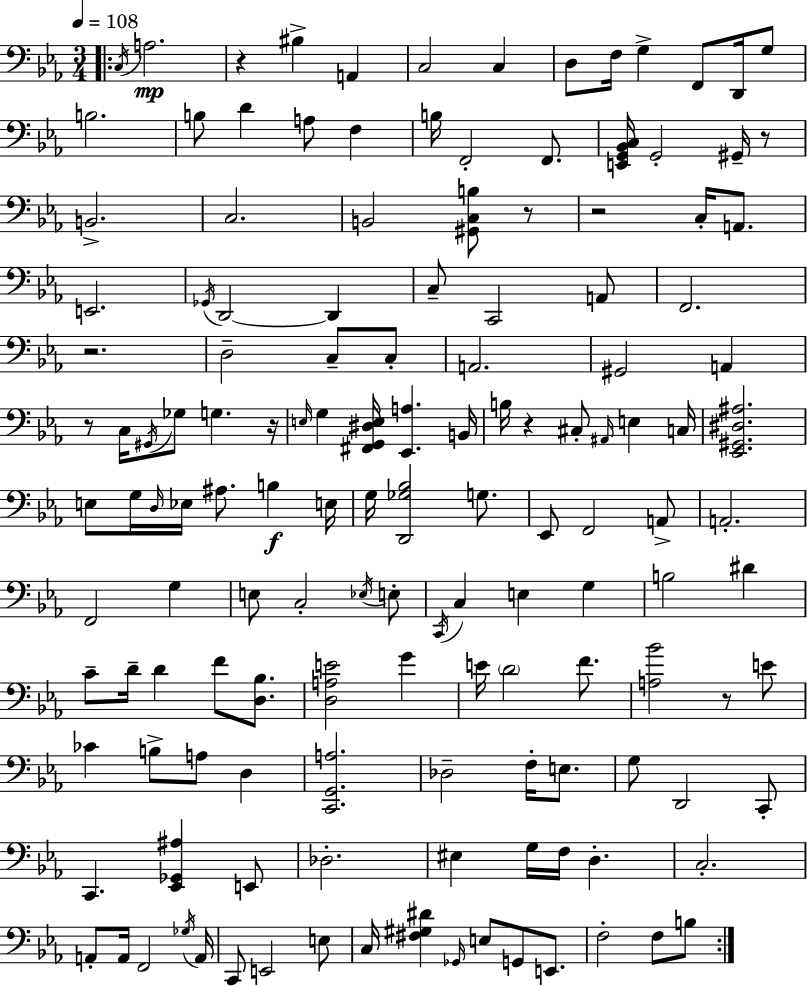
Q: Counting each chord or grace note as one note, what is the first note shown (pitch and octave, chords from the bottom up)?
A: C3